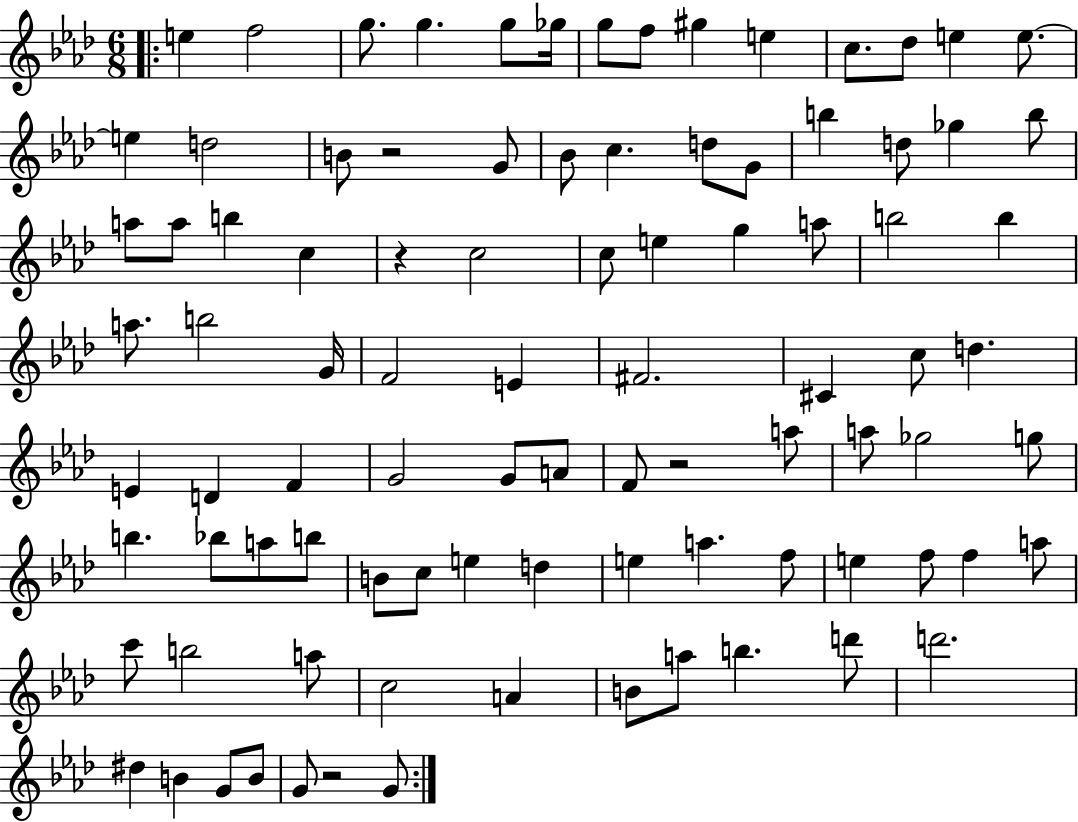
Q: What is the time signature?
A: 6/8